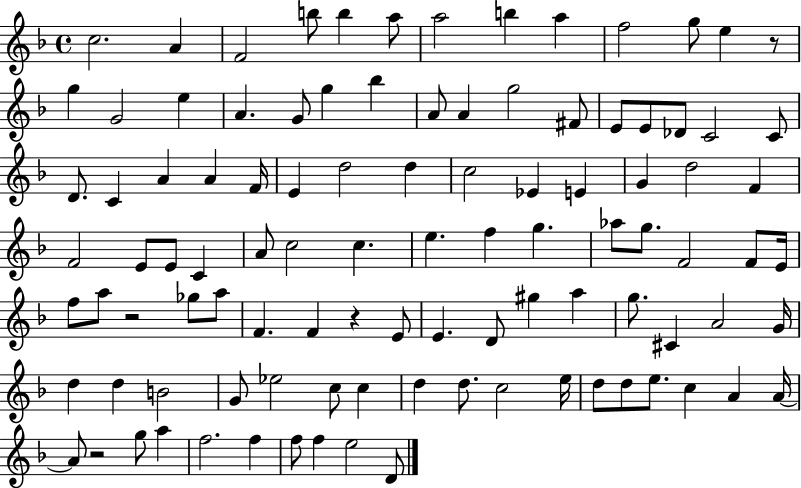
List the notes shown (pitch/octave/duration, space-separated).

C5/h. A4/q F4/h B5/e B5/q A5/e A5/h B5/q A5/q F5/h G5/e E5/q R/e G5/q G4/h E5/q A4/q. G4/e G5/q Bb5/q A4/e A4/q G5/h F#4/e E4/e E4/e Db4/e C4/h C4/e D4/e. C4/q A4/q A4/q F4/s E4/q D5/h D5/q C5/h Eb4/q E4/q G4/q D5/h F4/q F4/h E4/e E4/e C4/q A4/e C5/h C5/q. E5/q. F5/q G5/q. Ab5/e G5/e. F4/h F4/e E4/s F5/e A5/e R/h Gb5/e A5/e F4/q. F4/q R/q E4/e E4/q. D4/e G#5/q A5/q G5/e. C#4/q A4/h G4/s D5/q D5/q B4/h G4/e Eb5/h C5/e C5/q D5/q D5/e. C5/h E5/s D5/e D5/e E5/e. C5/q A4/q A4/s A4/e R/h G5/e A5/q F5/h. F5/q F5/e F5/q E5/h D4/e